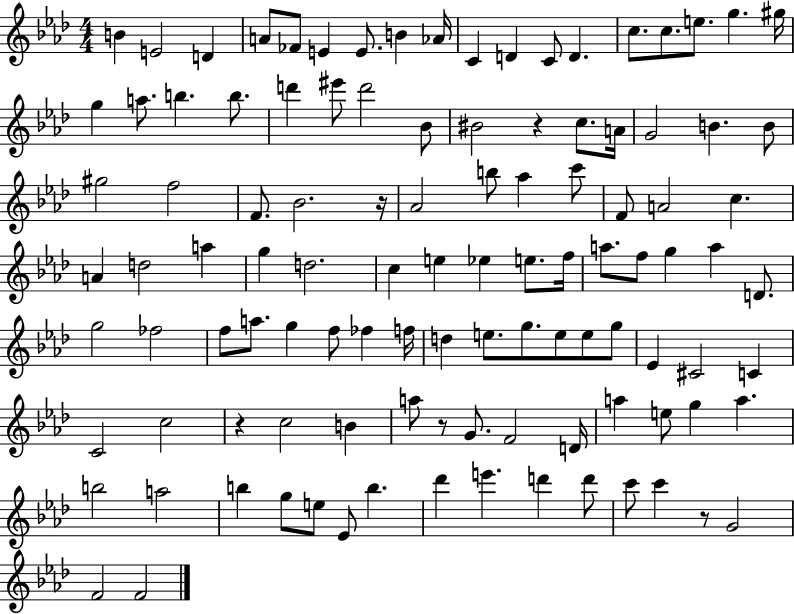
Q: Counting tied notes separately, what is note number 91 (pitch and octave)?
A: G5